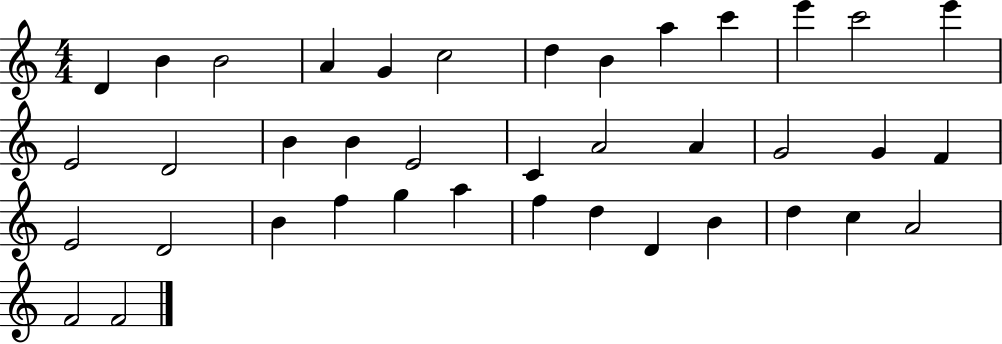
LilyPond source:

{
  \clef treble
  \numericTimeSignature
  \time 4/4
  \key c \major
  d'4 b'4 b'2 | a'4 g'4 c''2 | d''4 b'4 a''4 c'''4 | e'''4 c'''2 e'''4 | \break e'2 d'2 | b'4 b'4 e'2 | c'4 a'2 a'4 | g'2 g'4 f'4 | \break e'2 d'2 | b'4 f''4 g''4 a''4 | f''4 d''4 d'4 b'4 | d''4 c''4 a'2 | \break f'2 f'2 | \bar "|."
}